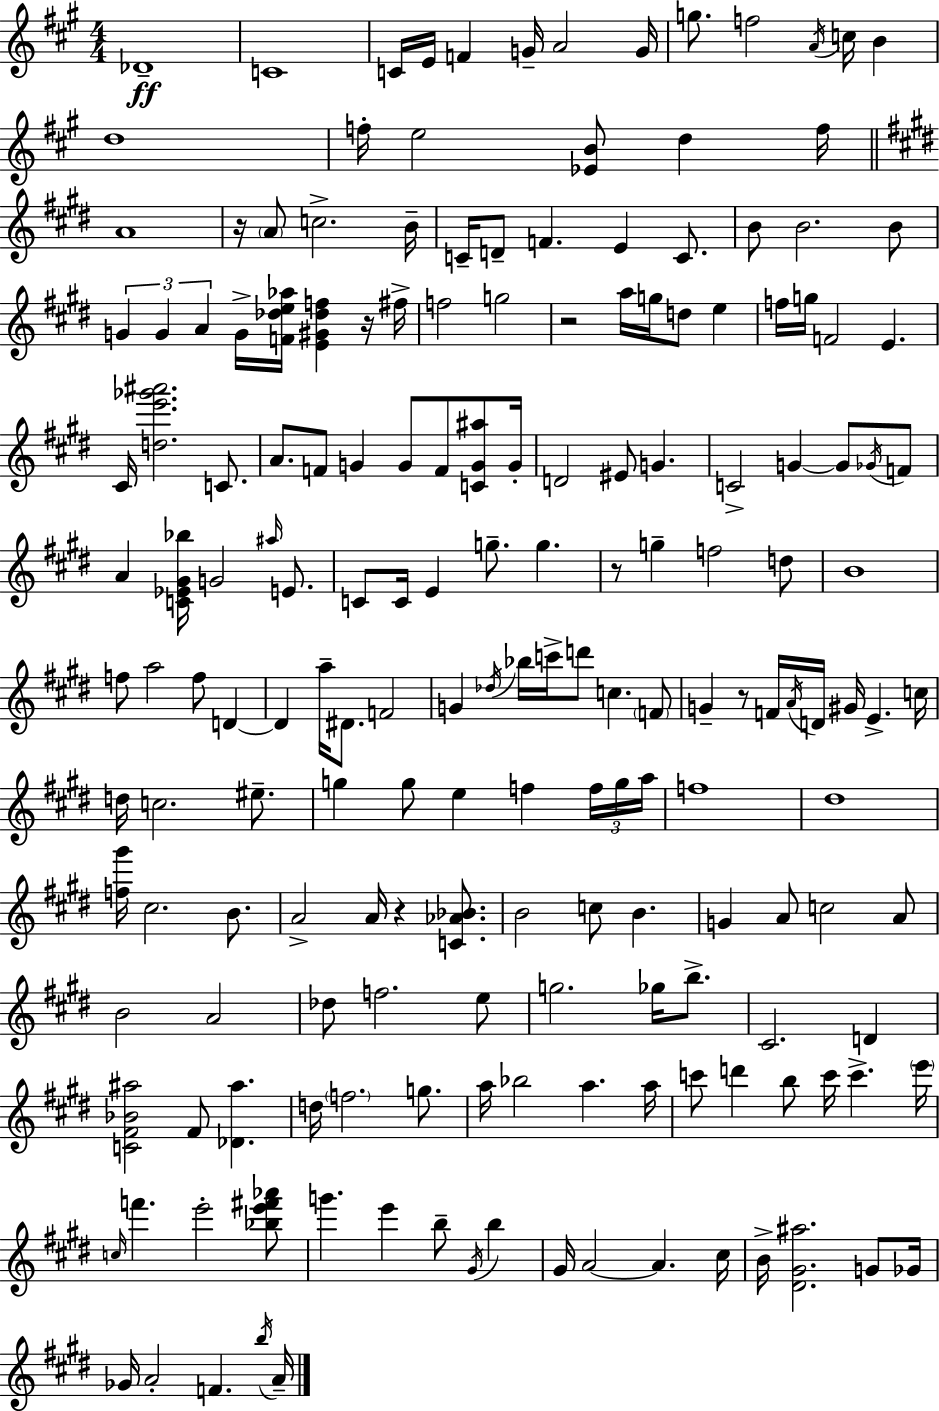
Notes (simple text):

Db4/w C4/w C4/s E4/s F4/q G4/s A4/h G4/s G5/e. F5/h {A4/s} C5/s B4/q D5/w F5/s E5/h [Eb4,B4]/e D5/q F5/s A4/w R/s A4/e C5/h. B4/s C4/s D4/e F4/q. E4/q C4/e. B4/e B4/h. B4/e 3(G4/q G4/q A4/q) G4/s [F4,Db5,E5,Ab5]/s [E4,G#4,Db5,F5]/q R/s F#5/s F5/h G5/h R/h A5/s G5/s D5/e E5/q F5/s G5/s F4/h E4/q. C#4/s [D5,E6,Gb6,A#6]/h. C4/e. A4/e. F4/e G4/q G4/e F4/e [C4,G4,A#5]/e G4/s D4/h E#4/e G4/q. C4/h G4/q G4/e {Gb4/s} F4/e A4/q [C4,Eb4,G#4,Bb5]/s G4/h {A#5/s} E4/e. C4/e C4/s E4/q G5/e. G5/q. R/e G5/q F5/h D5/e B4/w F5/e A5/h F5/e D4/q D4/q A5/s D#4/e. F4/h G4/q {Db5/s} Bb5/s C6/s D6/e C5/q. F4/e G4/q R/e F4/s {A4/s} D4/s G#4/s E4/q. C5/s D5/s C5/h. E#5/e. G5/q G5/e E5/q F5/q 3(F5/s G5/s A5/s) F5/w D#5/w [F5,G#6]/s C#5/h. B4/e. A4/h A4/s R/q [C4,Ab4,Bb4]/e. B4/h C5/e B4/q. G4/q A4/e C5/h A4/e B4/h A4/h Db5/e F5/h. E5/e G5/h. Gb5/s B5/e. C#4/h. D4/q [C4,F#4,Bb4,A#5]/h F#4/e [Db4,A#5]/q. D5/s F5/h. G5/e. A5/s Bb5/h A5/q. A5/s C6/e D6/q B5/e C6/s C6/q. E6/s {C5/s} F6/q. E6/h [Bb5,E6,F#6,Ab6]/e G6/q. E6/q B5/e {G#4/s} B5/q G#4/s A4/h A4/q. C#5/s B4/s [D#4,G#4,A#5]/h. G4/e Gb4/s Gb4/s A4/h F4/q. {B5/s} A4/s